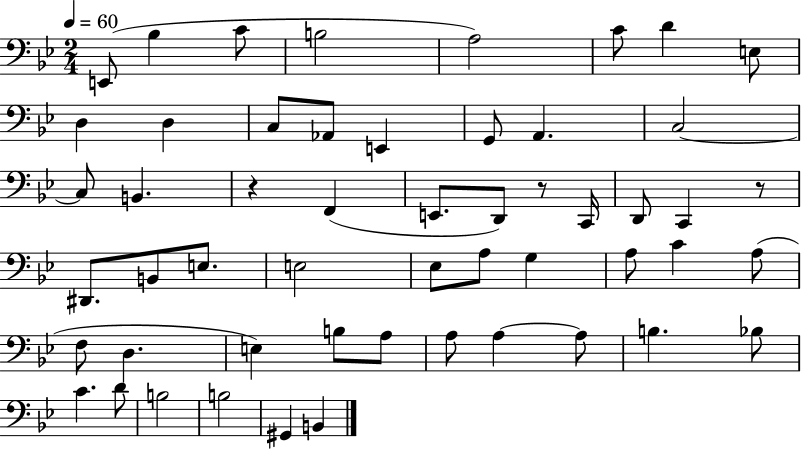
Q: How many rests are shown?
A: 3